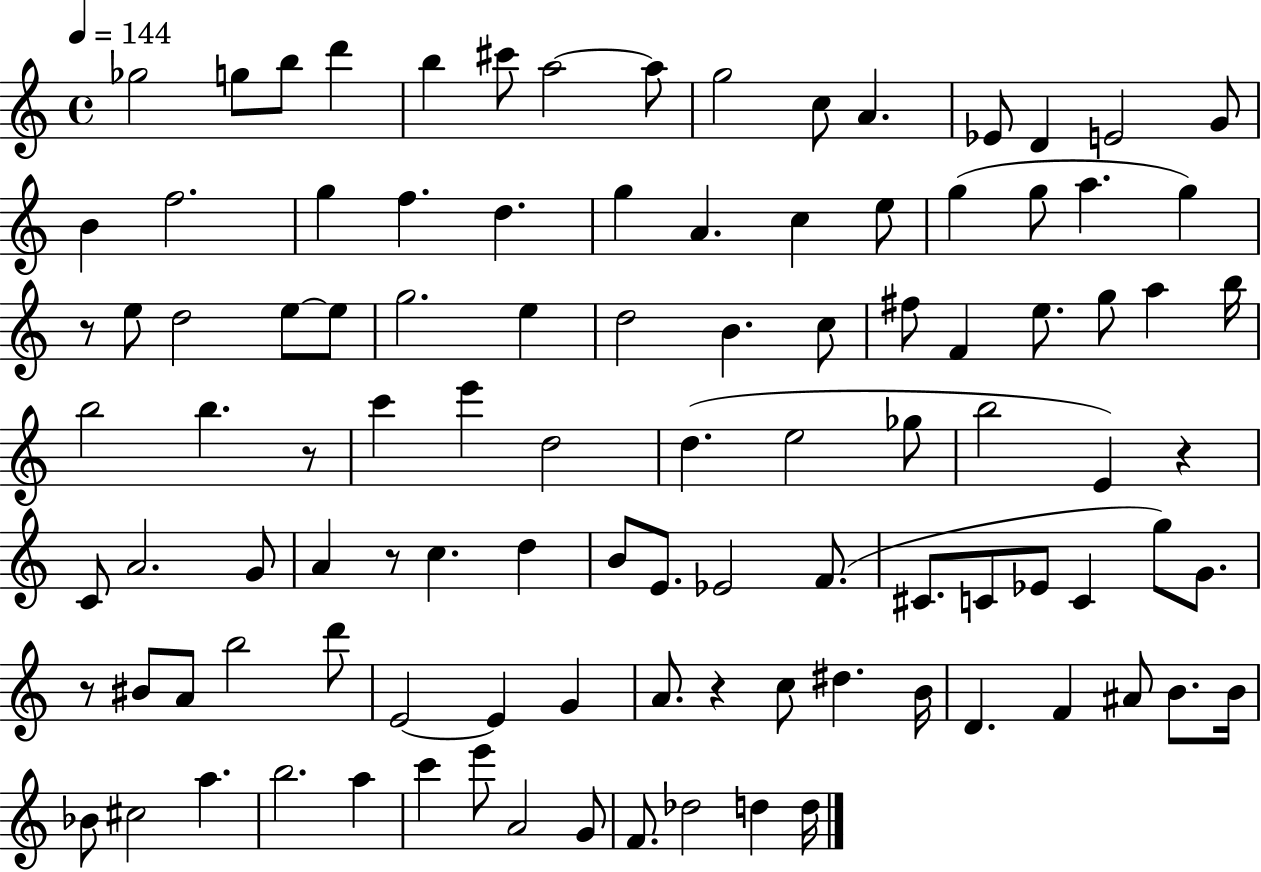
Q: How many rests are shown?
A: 6